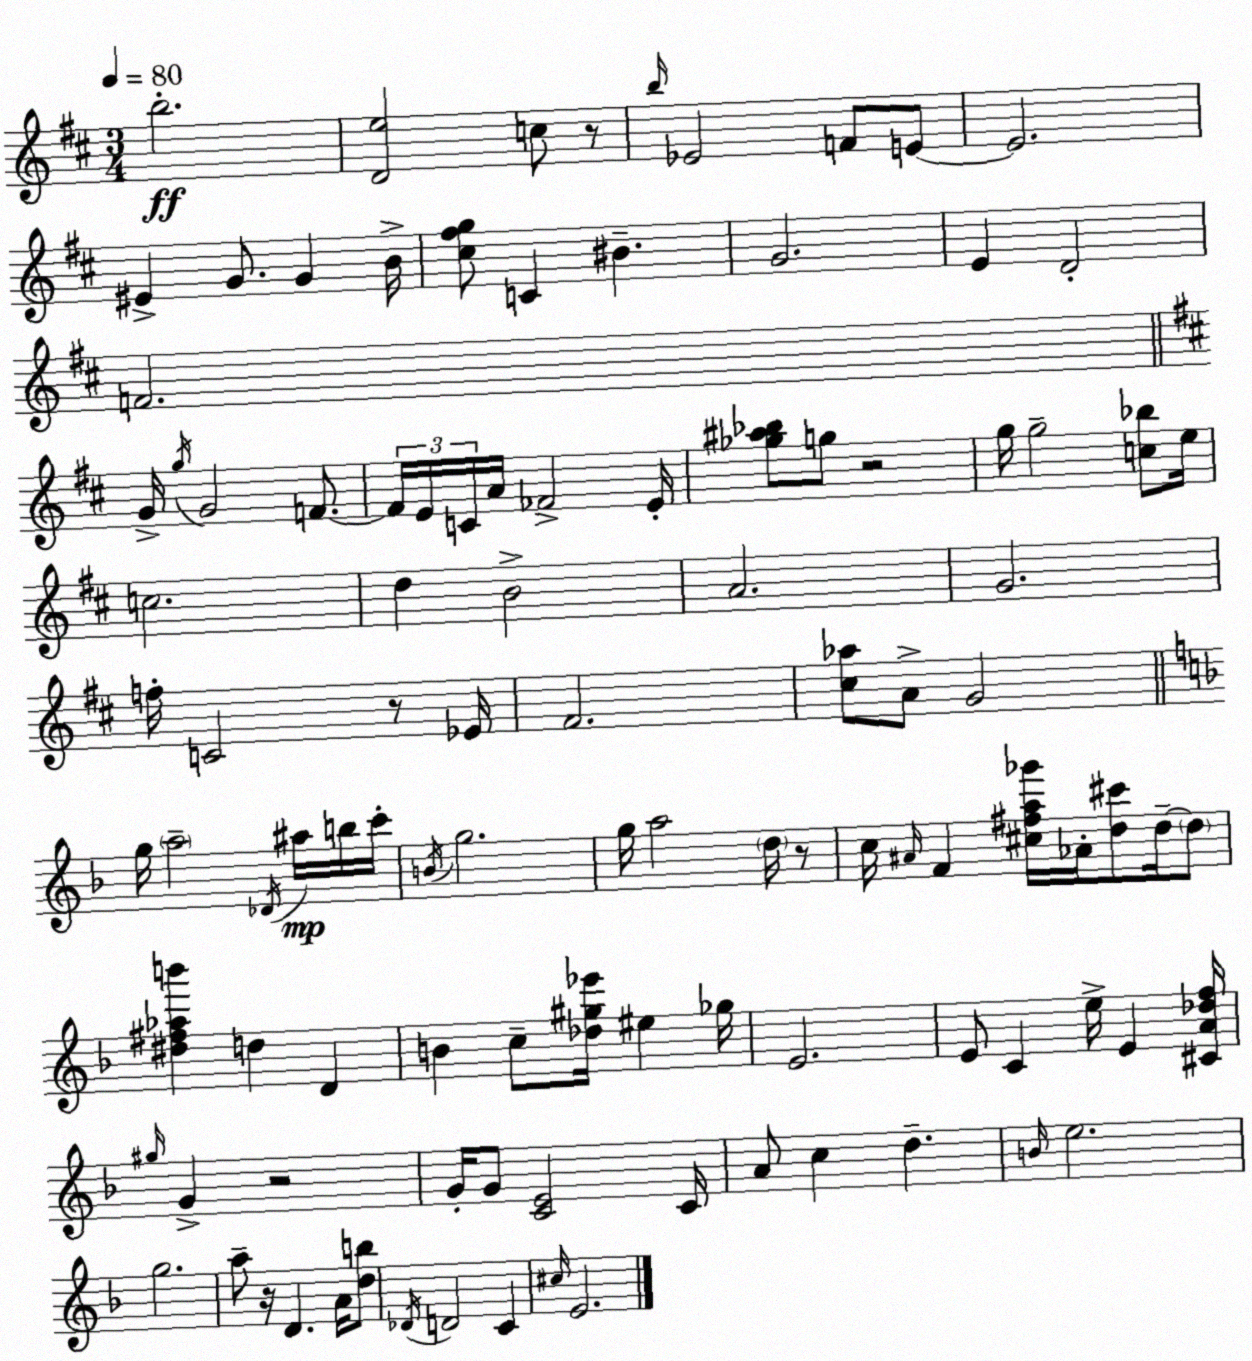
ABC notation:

X:1
T:
M:3/4
L:1/8
Q:1/4=80
K:D
!ff!.b6 | [De]4 =c z | {b/2} _E4 =F =E- | E6 |
!accent!^E2 G3/2 G2 !accent!B/2 | [cfg] =C2 !tenuto!^B3 | G6 | E2 .D4 |
=F6 ||
K:D
!accent!G/2 {/g/2} G4 =F3/2- | (3=F/2 E/2 =C/2 A/2 !accent!_F4 .E/2 | [_g^a_b] =g z4 | g/2 !tenuto!g4 [=c_b] e/2 |
=c6 | d2 !accent!B4 | A6 | G6 |
.=f/2 =C4 z _E/2 | F6 | [c_a] !accent!=A G4 ||
K:Dm
g/2 !tenuto!a4 {/_D/2} !mp!^a/2 =b/2 .c'/2 | {/=B/2} g6 | g/2 a4 d/2 z | c/2 {^A/2} F2 [^c^f=a_g']/2 ._A/2 [d^c'] !tenuto!d/2- d |
[^d^f_a=b']2 =d2 =D2 | =B2 !tenuto!c [_d^g_e']/2 ^e2 _g/2 | E6 | E C2 !accent!e/2 E2 [^CA_df]/2 |
{^g/2} !accent!=G2 z4 | .G/2 G [CE]4 C/2 | A c2 !tenuto!d3 | {=B/2} e6 |
g6 | !tenuto!a z/2 D3 A/2 [d=b] | {/_D/2} =D4 C2 | {^c/2} E6 |]